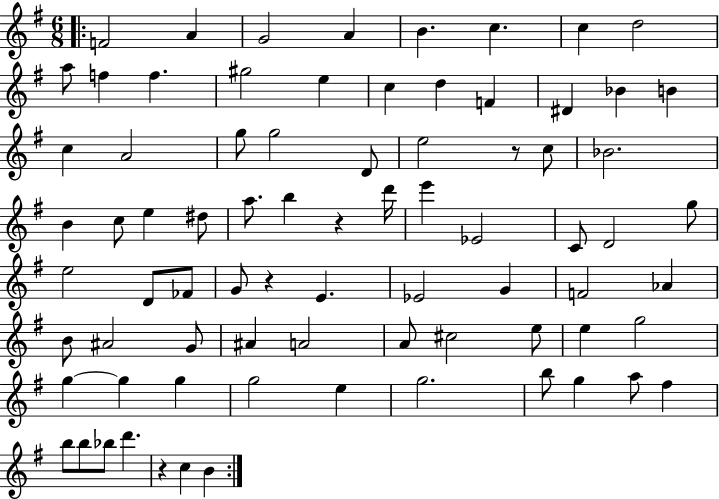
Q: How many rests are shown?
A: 4